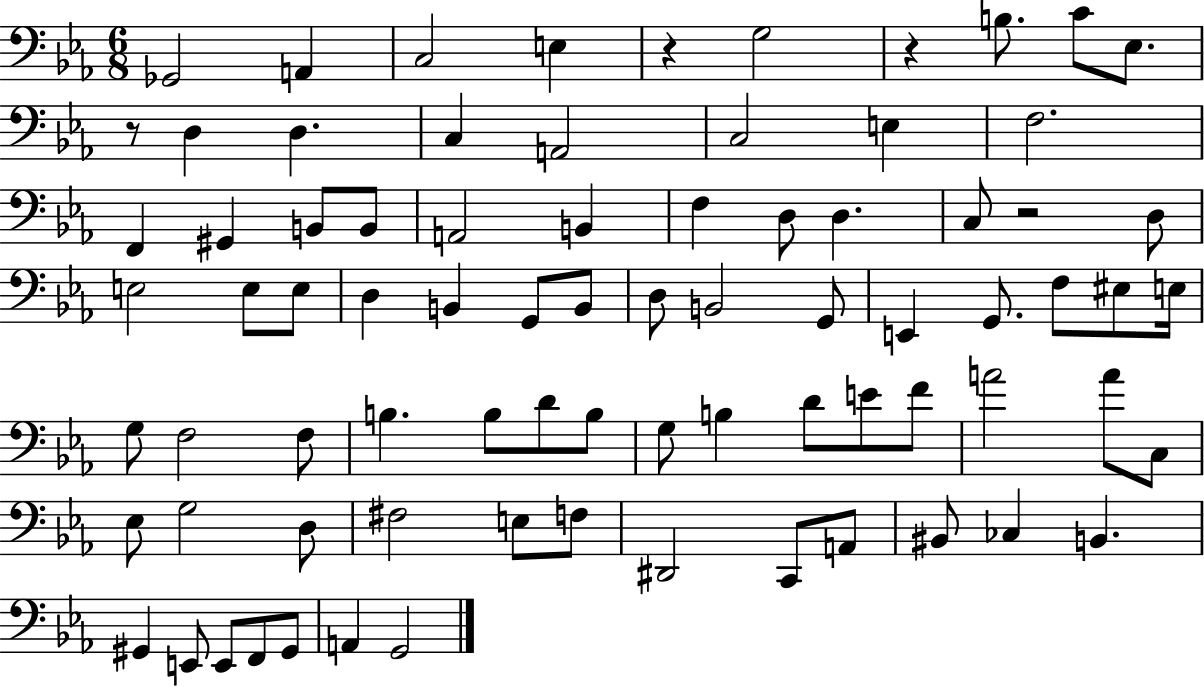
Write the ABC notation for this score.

X:1
T:
M:6/8
L:1/8
K:Eb clef=bass
_G,,4 =A,,2 | C,4 =E,2 | z2 G,4 | z2 =B,3/2 C E,3/2 |
z D,2 D,3 | C,2 =A,,4 | C,4 =E,2 | F,6 |
F,,2 ^G,,2 =B,, =B,, | =A,,4 =B,,2 | F,2 D, D,3 | C, z4 D, |
=E,4 =E, =E, | D,2 =B,,2 G,, =B,, | D, =B,,4 G,, | =E,,2 G,,3/2 F, ^E, =E,/2 |
G, F,4 F, | =B,3 =B, D =B, | G, =B,2 D =E F | =A4 =A C, |
E, G,4 D, | ^F,4 =E, =F, | ^D,,4 C,, =A,, | ^B,, _C,2 =B,,3 |
^G,,2 =E,, =E,, F,, ^G,, | =A,,2 G,,4 |]